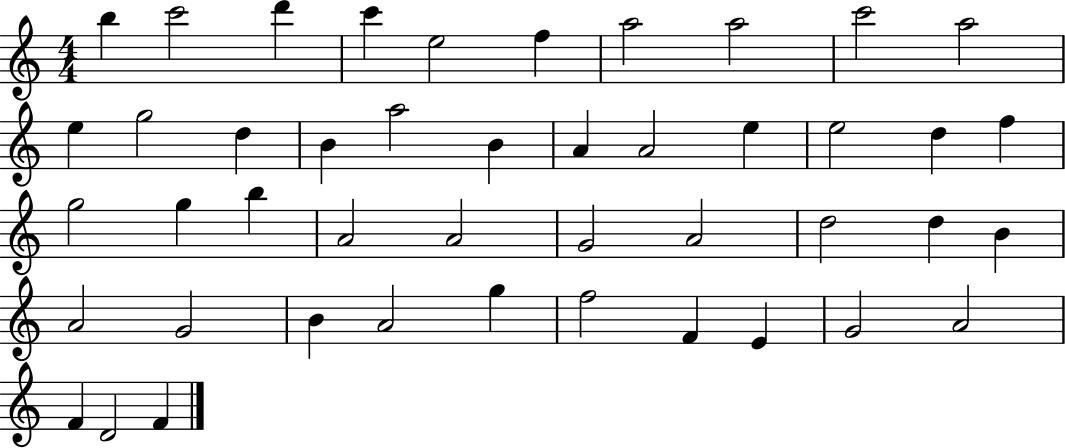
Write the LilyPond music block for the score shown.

{
  \clef treble
  \numericTimeSignature
  \time 4/4
  \key c \major
  b''4 c'''2 d'''4 | c'''4 e''2 f''4 | a''2 a''2 | c'''2 a''2 | \break e''4 g''2 d''4 | b'4 a''2 b'4 | a'4 a'2 e''4 | e''2 d''4 f''4 | \break g''2 g''4 b''4 | a'2 a'2 | g'2 a'2 | d''2 d''4 b'4 | \break a'2 g'2 | b'4 a'2 g''4 | f''2 f'4 e'4 | g'2 a'2 | \break f'4 d'2 f'4 | \bar "|."
}